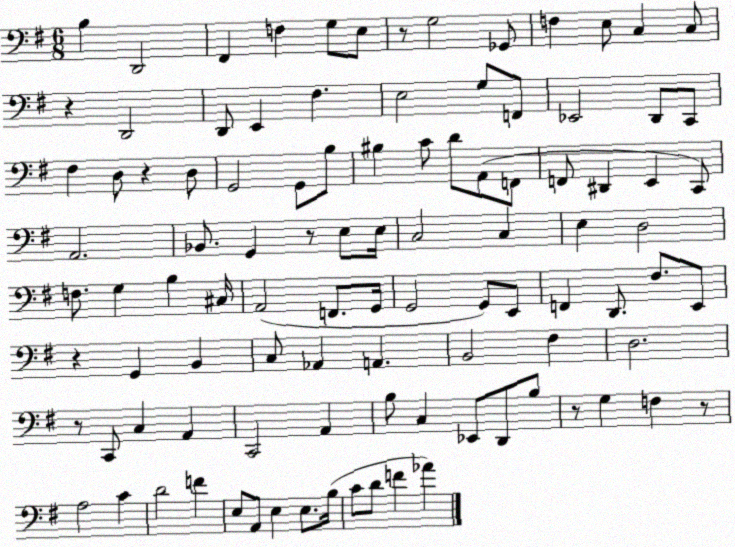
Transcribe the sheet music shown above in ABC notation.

X:1
T:
M:6/8
L:1/8
K:G clef=bass
B,2 D,,4 | F,,2 =F,2 G, E, | z G,4 _G,, | =F,2 E, C,2 C, |
z2 D,,4 | D,, E,,2 F,3 | E,4 G, =F,, | _E,,4 D,, C,, |
F,2 D, z2 D, | G,,4 G,, B, | ^B,2 C D (A,, =F,, | =F,, ^D,,2 E,,2 C,,) |
A,,6 | _B,,3/2 G,,2 z E, E,/2 | C,4 C,2 | E,2 D,4 |
=F,3/2 G,2 B,2 ^C,/2 | (A,,4 =F,,3/2 G,,/2 | G,,4 G,,) E,, | =F,,2 D,,3/2 ^F,3/2 E,, |
z2 G,,2 B,,2 | C, _A,,2 =A,,3 | B,,4 F,2 | D,6 |
z C,, C,2 A,,2 | C,,4 A,,2 | B, C,2 _E,, D,, B, | z G,2 =F,2 z |
A,4 C2 | D4 =F2 | E, A,, E,2 E,3/2 (B,/2 | C D =F2 _A2) |]